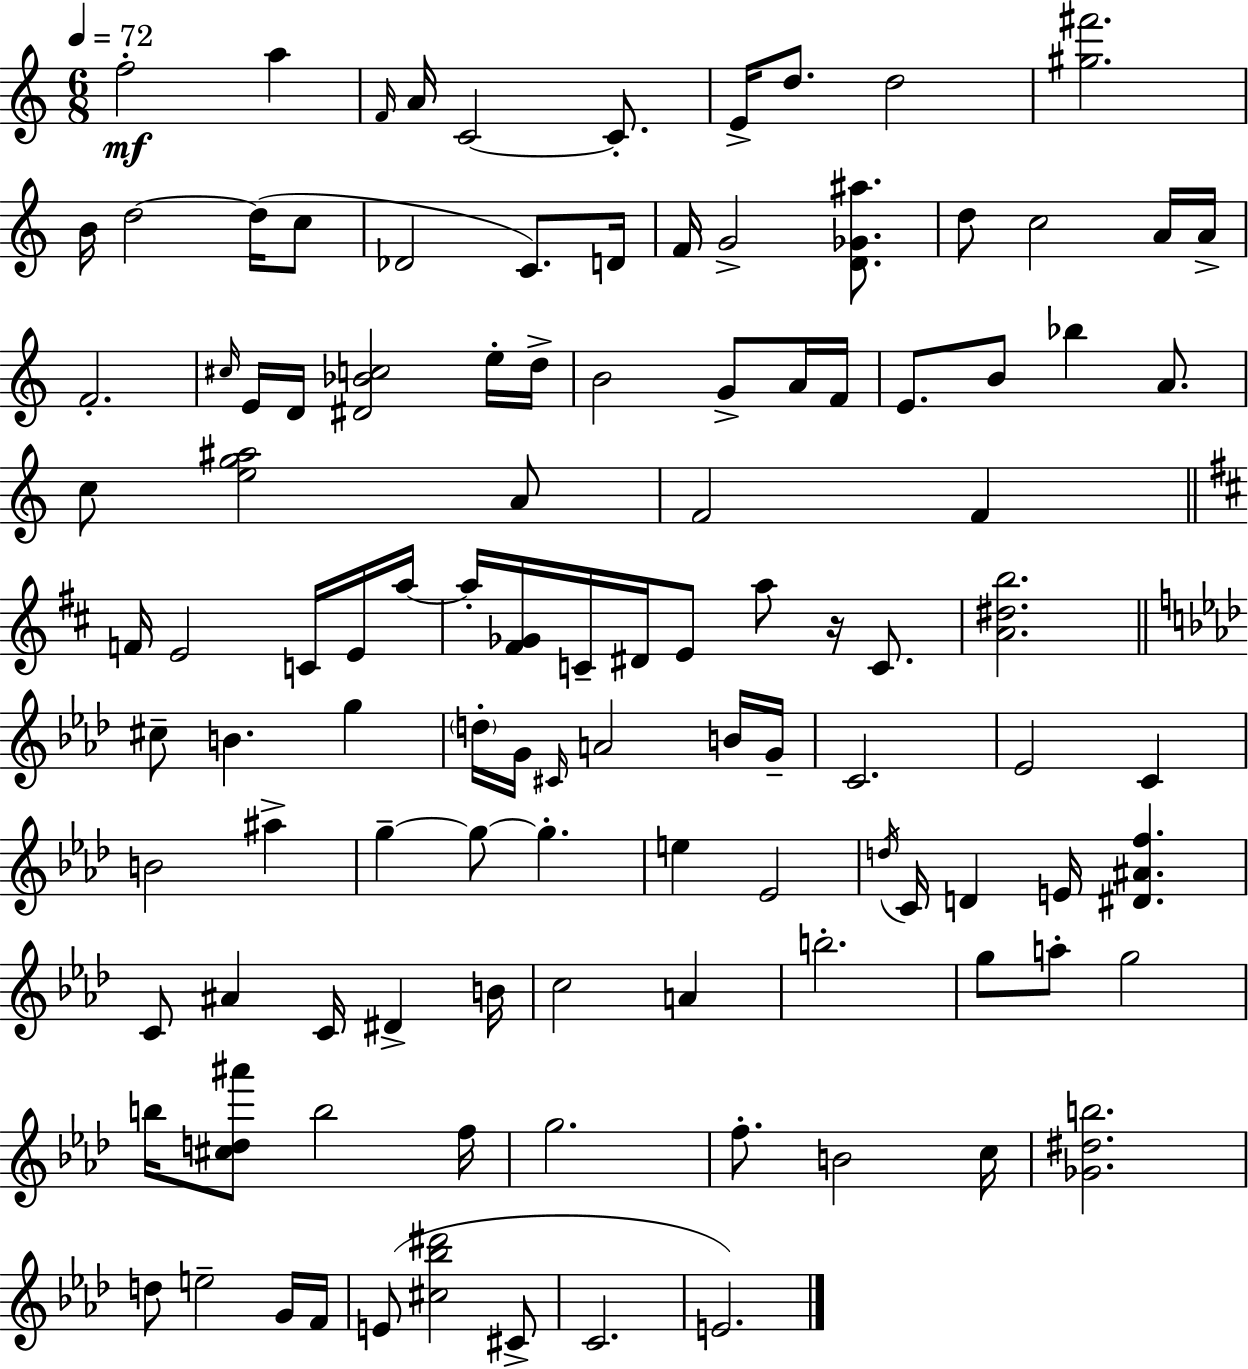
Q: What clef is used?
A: treble